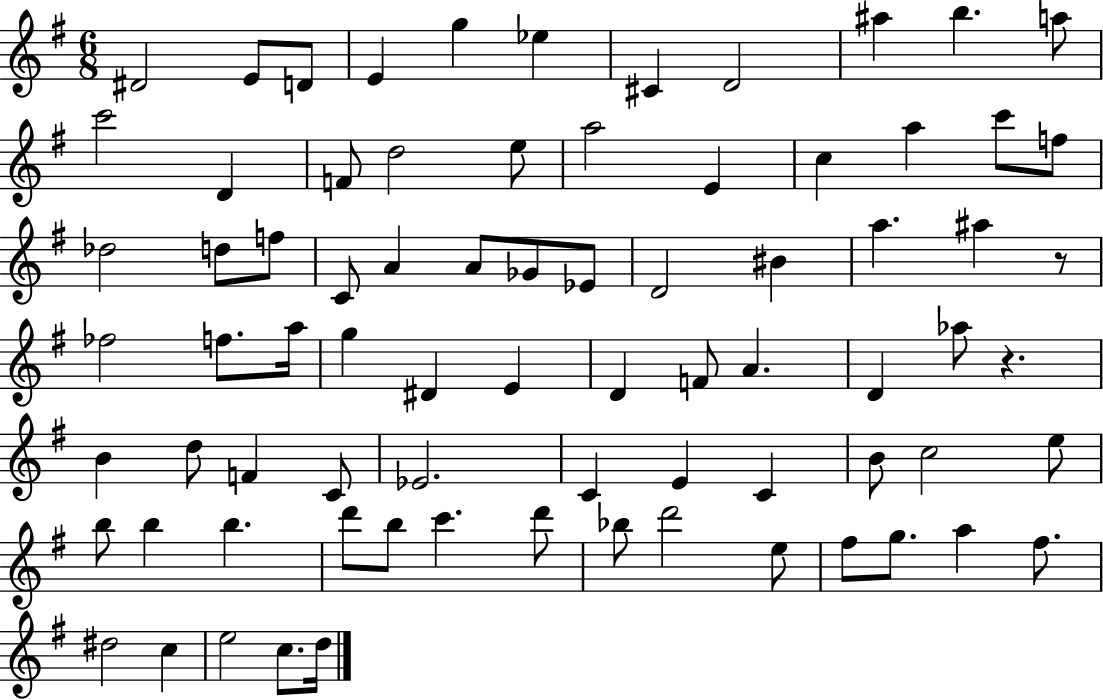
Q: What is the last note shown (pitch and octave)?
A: D5